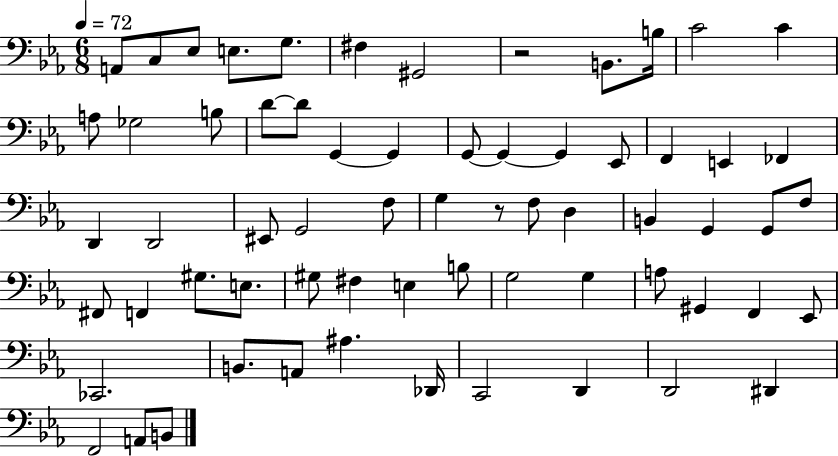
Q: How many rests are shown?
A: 2